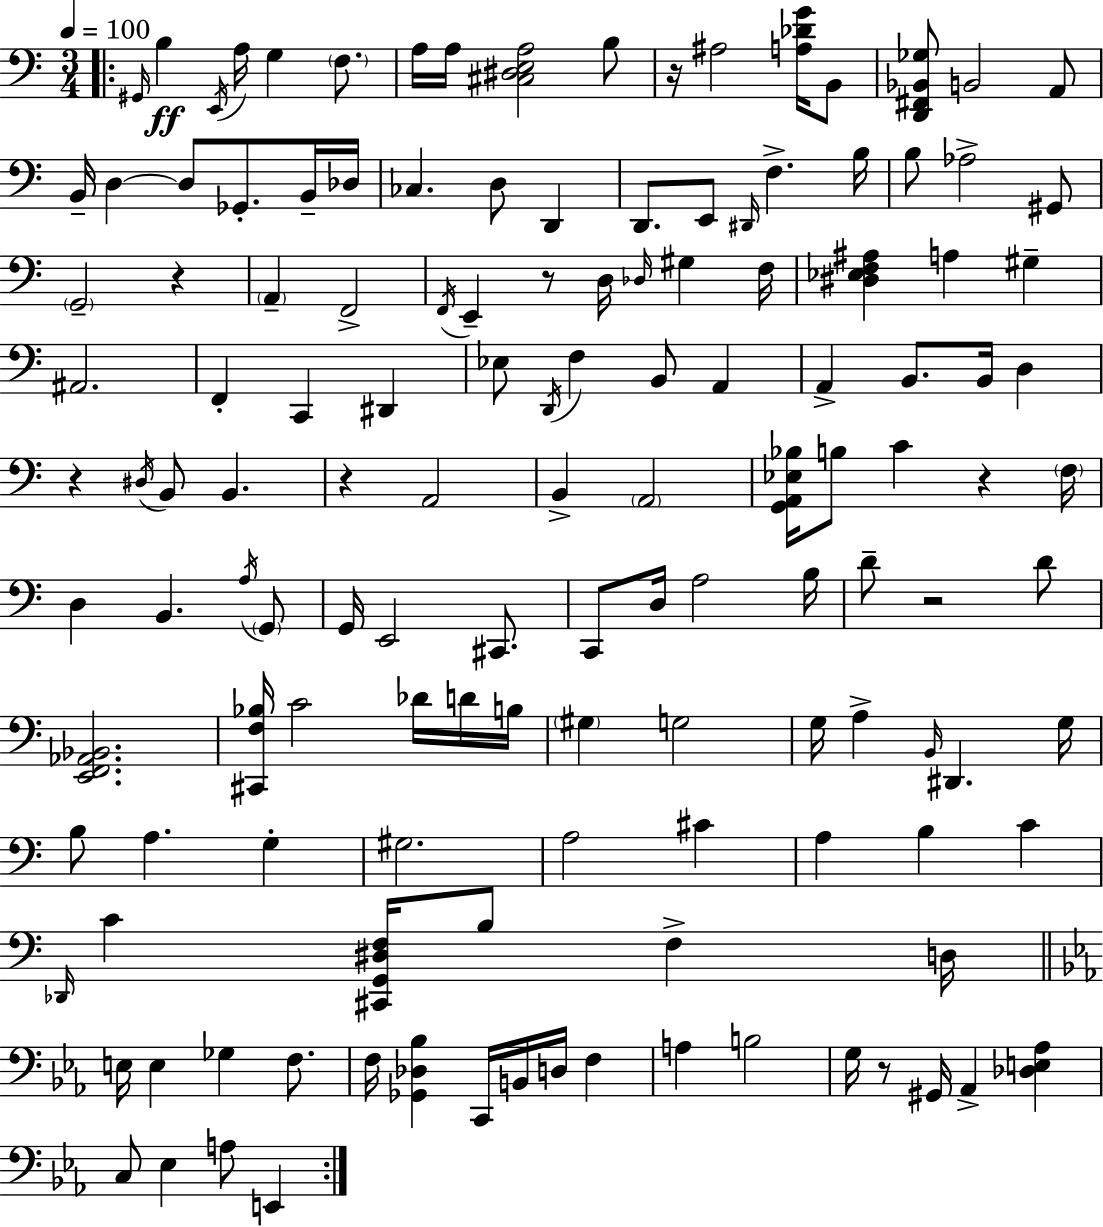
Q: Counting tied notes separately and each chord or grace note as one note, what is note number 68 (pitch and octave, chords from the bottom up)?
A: F3